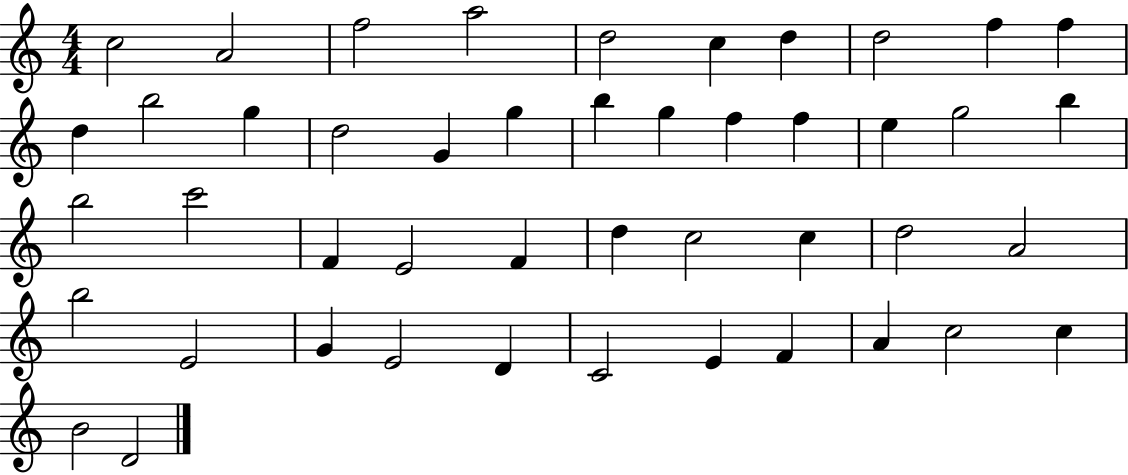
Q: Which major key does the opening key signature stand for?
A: C major